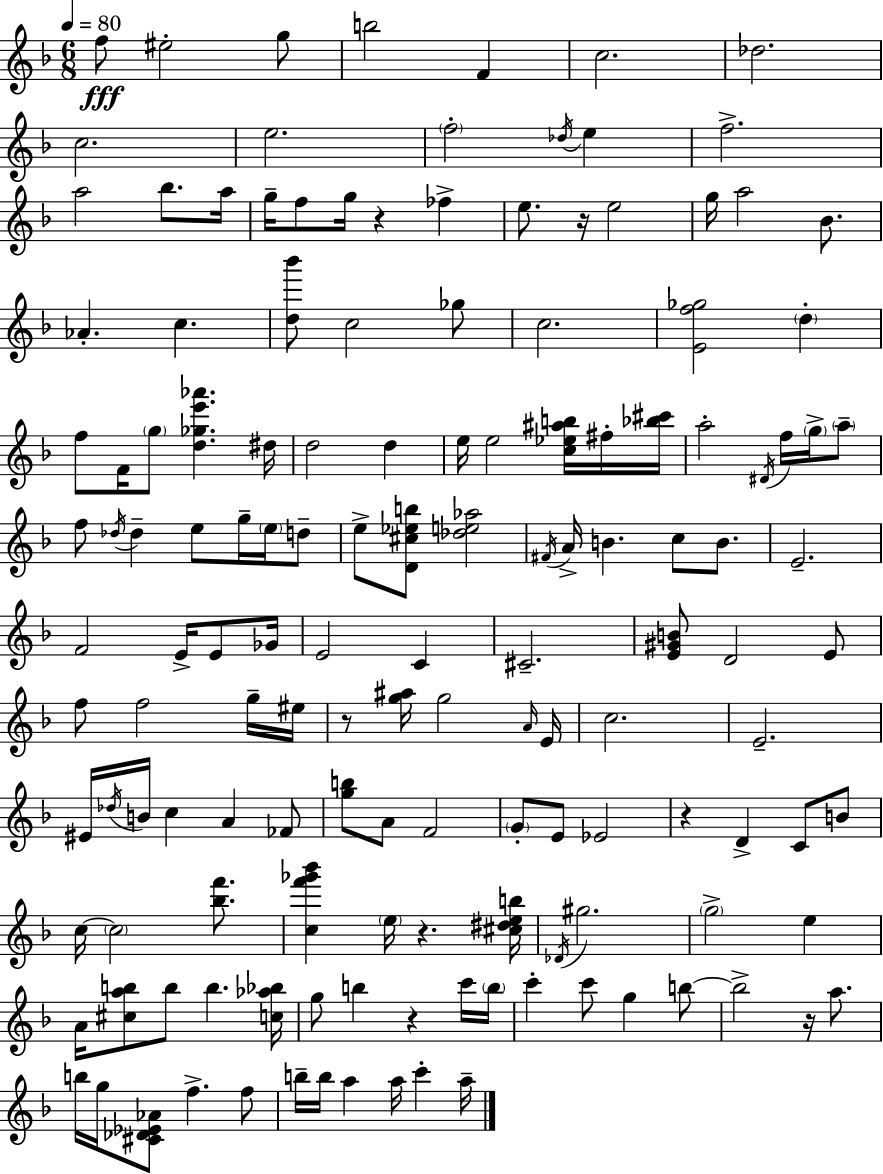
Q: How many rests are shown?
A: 7